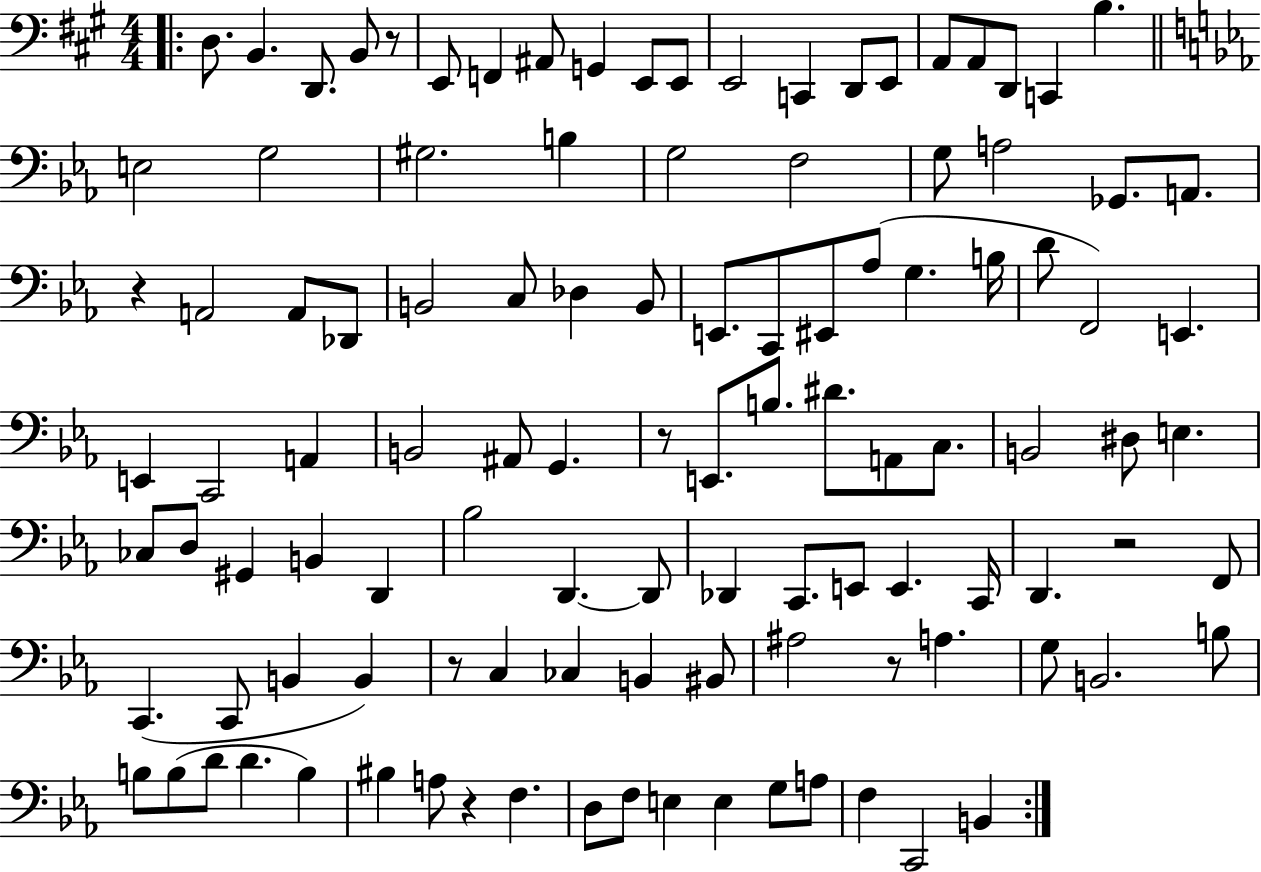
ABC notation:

X:1
T:
M:4/4
L:1/8
K:A clef=bass
|: D,3/2 B,,3 D,,3/2 B,, z | E,, =F,,2 ^A,, =G,,2 E,, E,, | E,,4 =C,,2 D,, E,, | A,, A,, D,, =C,,2 B,3 ||
K:Cm clef=bass
=E,4 G,4 | ^G,6 =B,2 | G,4 F,4 | G, =A,4 _G,,3/2 =A,,3/2 |
z2 =A,,4 =A,, _D,, | =B,,4 C, _D,2 =B,, | =E,,3/2 C,, ^E,, (A, G,3 =B,/2 | D F,,4) =E,,3 |
=E,,2 C,,4 =A,,2 | =B,,4 ^A,, G,,3 | z =E,,3/2 =B,3/2 ^D3/2 =A,, C,3/2 | =B,,4 ^D, =E,3 |
_C, D, ^G,,2 =B,,2 D,,2 | B,4 D,,3- D,, | _D,,2 C,,3/2 =E,, =E,,3 C,,/2 | D,,3 z4 F,, |
(C,,3 C,, =B,,2 =B,,2) | z C,2 _C,2 =B,,2 ^B,, | ^A,4 z =A,3 | G, =B,,6 =B, |
=B, (=B, D D3 =B,2) | ^B,2 =A, z2 F,3 | D, F, =E,2 =E,2 G, =A, | F,2 C,,4 =B,,2 :|